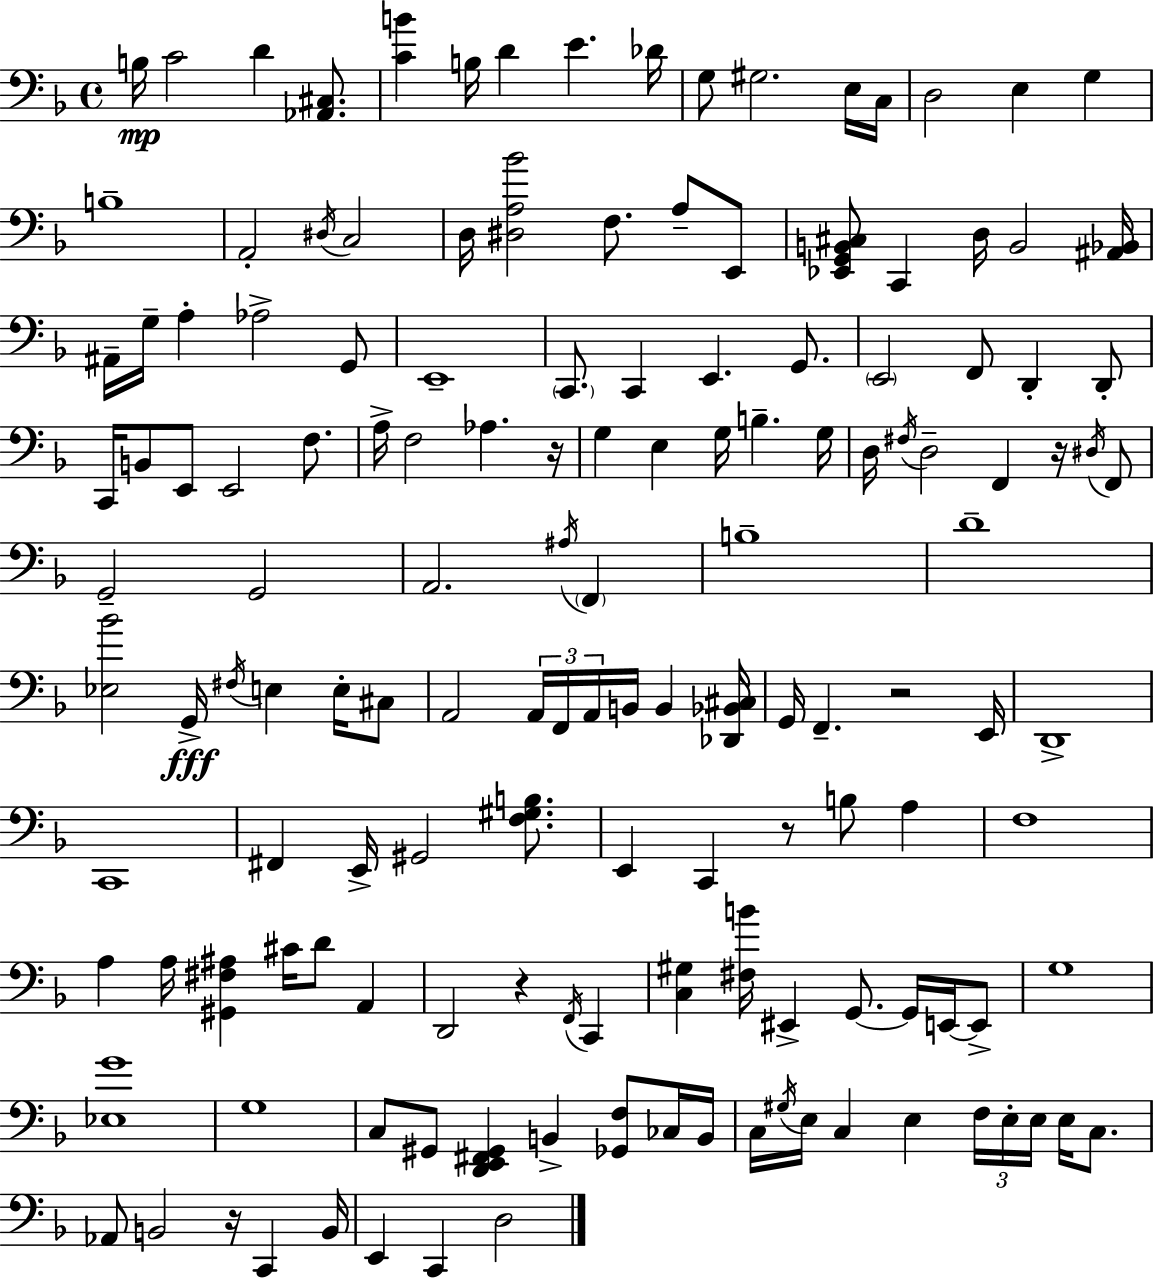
B3/s C4/h D4/q [Ab2,C#3]/e. [C4,B4]/q B3/s D4/q E4/q. Db4/s G3/e G#3/h. E3/s C3/s D3/h E3/q G3/q B3/w A2/h {D#3/s} C3/h D3/s [D#3,A3,Bb4]/h F3/e. A3/e E2/e [Eb2,G2,B2,C#3]/e C2/q D3/s B2/h [A#2,Bb2]/s A#2/s G3/s A3/q Ab3/h G2/e E2/w C2/e. C2/q E2/q. G2/e. E2/h F2/e D2/q D2/e C2/s B2/e E2/e E2/h F3/e. A3/s F3/h Ab3/q. R/s G3/q E3/q G3/s B3/q. G3/s D3/s {F#3/s} D3/h F2/q R/s {D#3/s} F2/e G2/h G2/h A2/h. {A#3/s} F2/q B3/w D4/w [Eb3,Bb4]/h G2/s {F#3/s} E3/q E3/s C#3/e A2/h 3(A2/s F2/s A2/s) B2/s B2/q [Db2,Bb2,C#3]/s G2/s F2/q. R/h E2/s D2/w C2/w F#2/q E2/s G#2/h [F3,G#3,B3]/e. E2/q C2/q R/e B3/e A3/q F3/w A3/q A3/s [G#2,F#3,A#3]/q C#4/s D4/e A2/q D2/h R/q {F2/s} C2/q [C3,G#3]/q [F#3,B4]/s E#2/q G2/e. G2/s E2/s E2/e G3/w [Eb3,G4]/w G3/w C3/e G#2/e [D2,E2,F#2,G#2]/q B2/q [Gb2,F3]/e Cb3/s B2/s C3/s {G#3/s} E3/s C3/q E3/q 3(F3/s E3/s E3/s) E3/s C3/e. Ab2/e B2/h R/s C2/q B2/s E2/q C2/q D3/h